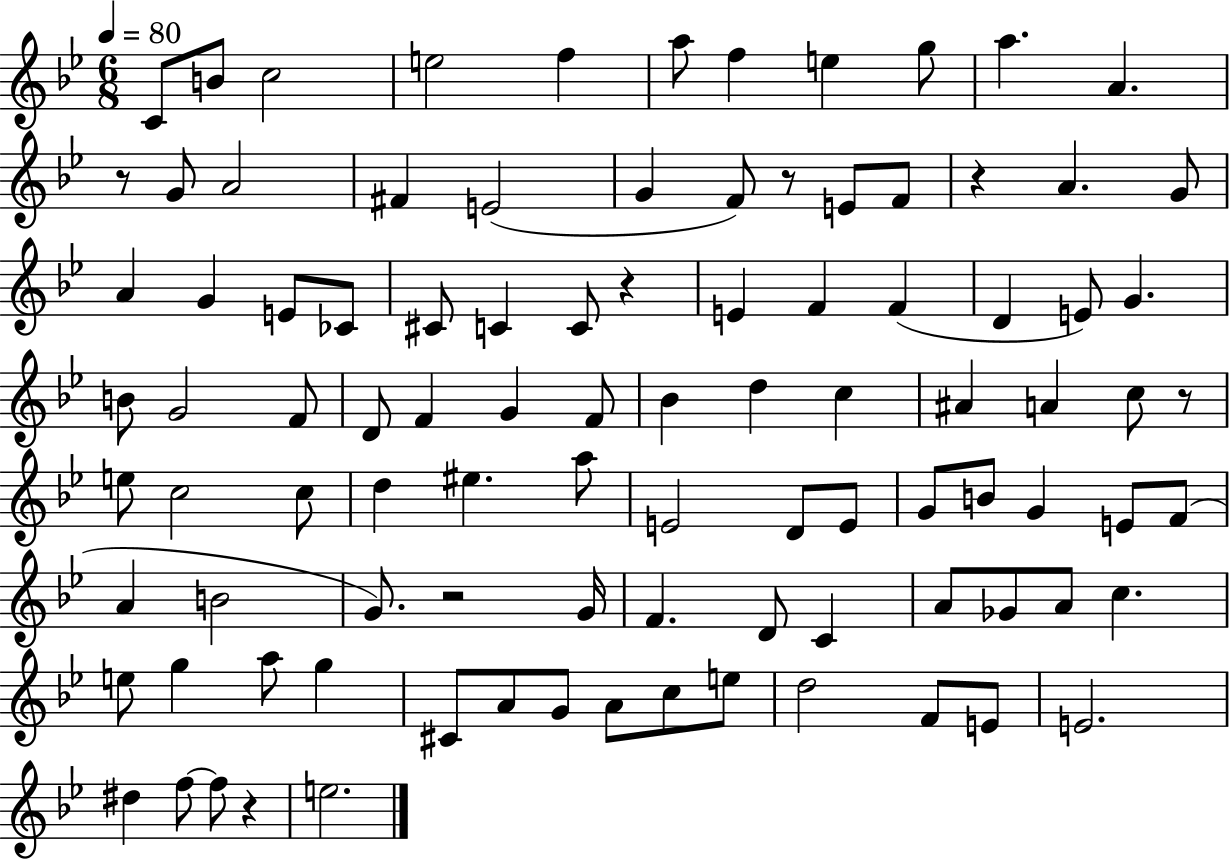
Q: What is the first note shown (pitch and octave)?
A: C4